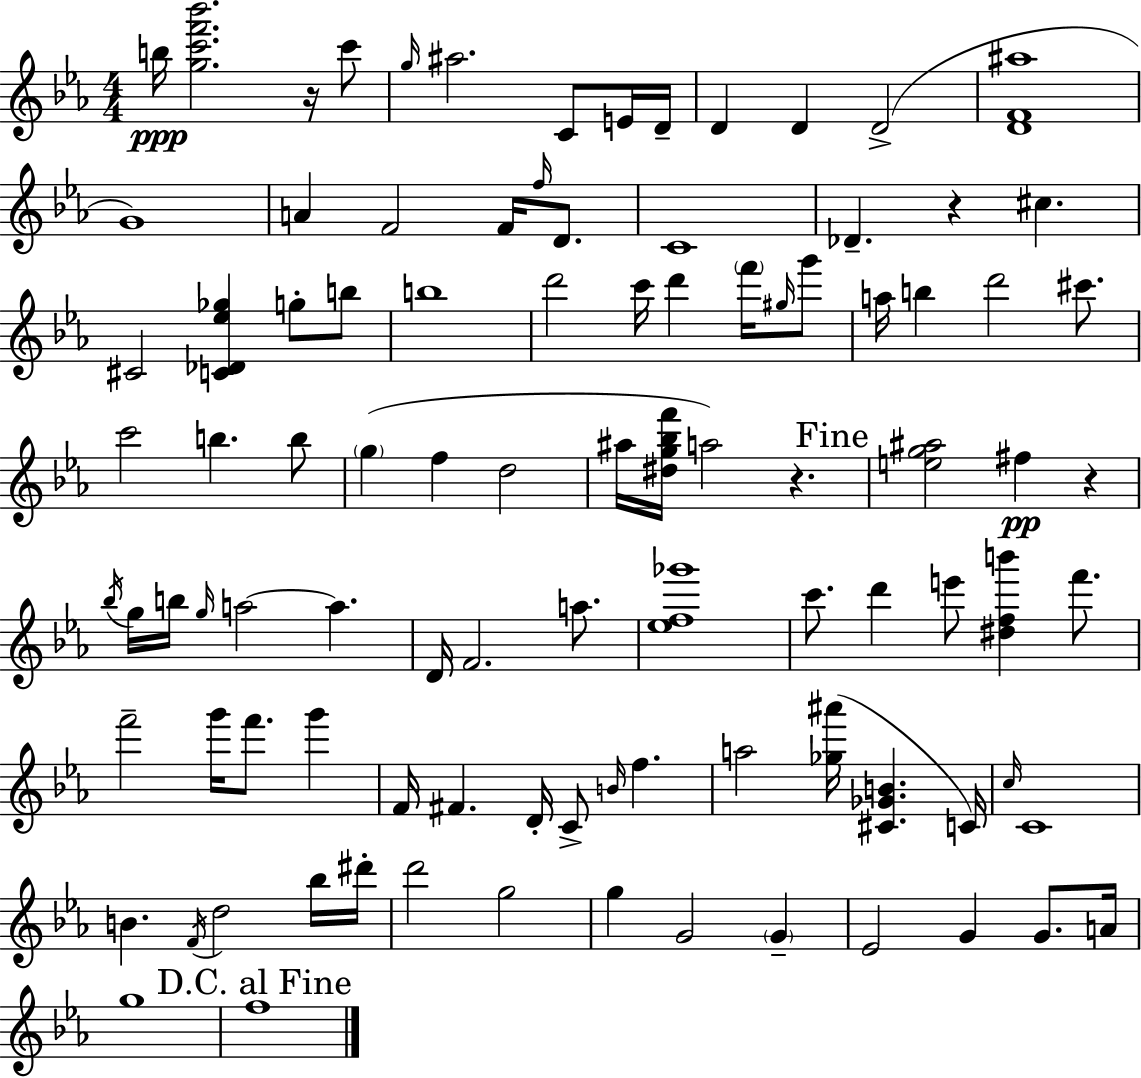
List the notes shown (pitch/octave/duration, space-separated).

B5/s [G5,C6,F6,Bb6]/h. R/s C6/e {G5/s} A#5/h. C4/e E4/s D4/s D4/q D4/q D4/h [D4,F4,A#5]/w G4/w A4/q F4/h F4/s {F5/s} D4/e. C4/w Db4/q. R/q C#5/q. C#4/h [C4,Db4,Eb5,Gb5]/q G5/e B5/e B5/w D6/h C6/s D6/q F6/s {G#5/s} G6/e A5/s B5/q D6/h C#6/e. C6/h B5/q. B5/e G5/q F5/q D5/h A#5/s [D#5,G5,Bb5,F6]/s A5/h R/q. [E5,G5,A#5]/h F#5/q R/q {Bb5/s} G5/s B5/s {G5/s} A5/h A5/q. D4/s F4/h. A5/e. [Eb5,F5,Gb6]/w C6/e. D6/q E6/e [D#5,F5,B6]/q F6/e. F6/h G6/s F6/e. G6/q F4/s F#4/q. D4/s C4/e {B4/s} F5/q. A5/h [Gb5,A#6]/s [C#4,Gb4,B4]/q. C4/s {C5/s} C4/w B4/q. {F4/s} D5/h Bb5/s D#6/s D6/h G5/h G5/q G4/h G4/q Eb4/h G4/q G4/e. A4/s G5/w F5/w